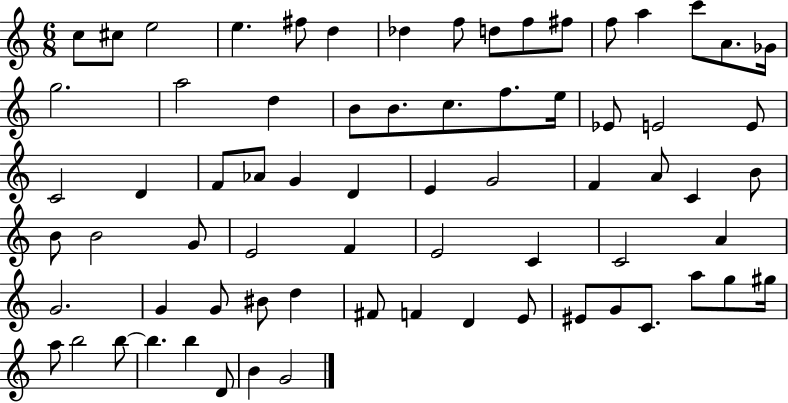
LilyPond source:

{
  \clef treble
  \numericTimeSignature
  \time 6/8
  \key c \major
  c''8 cis''8 e''2 | e''4. fis''8 d''4 | des''4 f''8 d''8 f''8 fis''8 | f''8 a''4 c'''8 a'8. ges'16 | \break g''2. | a''2 d''4 | b'8 b'8. c''8. f''8. e''16 | ees'8 e'2 e'8 | \break c'2 d'4 | f'8 aes'8 g'4 d'4 | e'4 g'2 | f'4 a'8 c'4 b'8 | \break b'8 b'2 g'8 | e'2 f'4 | e'2 c'4 | c'2 a'4 | \break g'2. | g'4 g'8 bis'8 d''4 | fis'8 f'4 d'4 e'8 | eis'8 g'8 c'8. a''8 g''8 gis''16 | \break a''8 b''2 b''8~ | b''4. b''4 d'8 | b'4 g'2 | \bar "|."
}